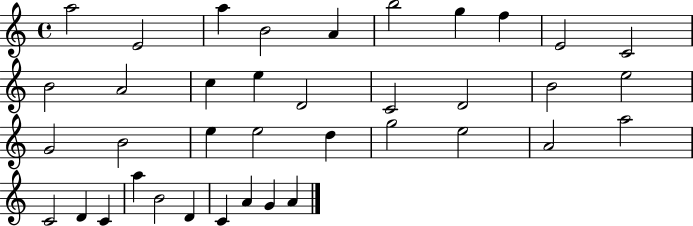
X:1
T:
M:C
L:1/8
K:C
a4 E4 | a2 B4 A2 | b4 g2 f2 | E4 C4 |
B4 A4 | c2 e2 D4 | C4 D4 | B4 e4 |
G4 B4 | e2 e4 d2 | g4 e4 | A4 a4 |
C4 D2 C2 | a2 B4 D2 | C2 A2 G2 A2 |]